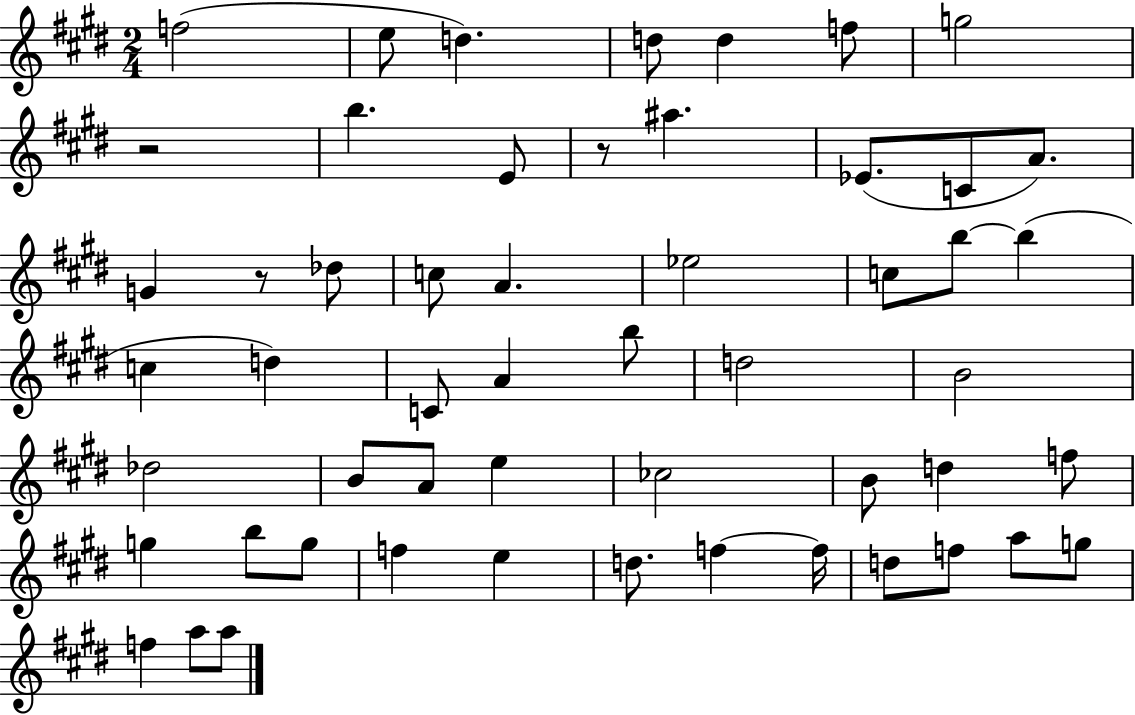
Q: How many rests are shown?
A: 3